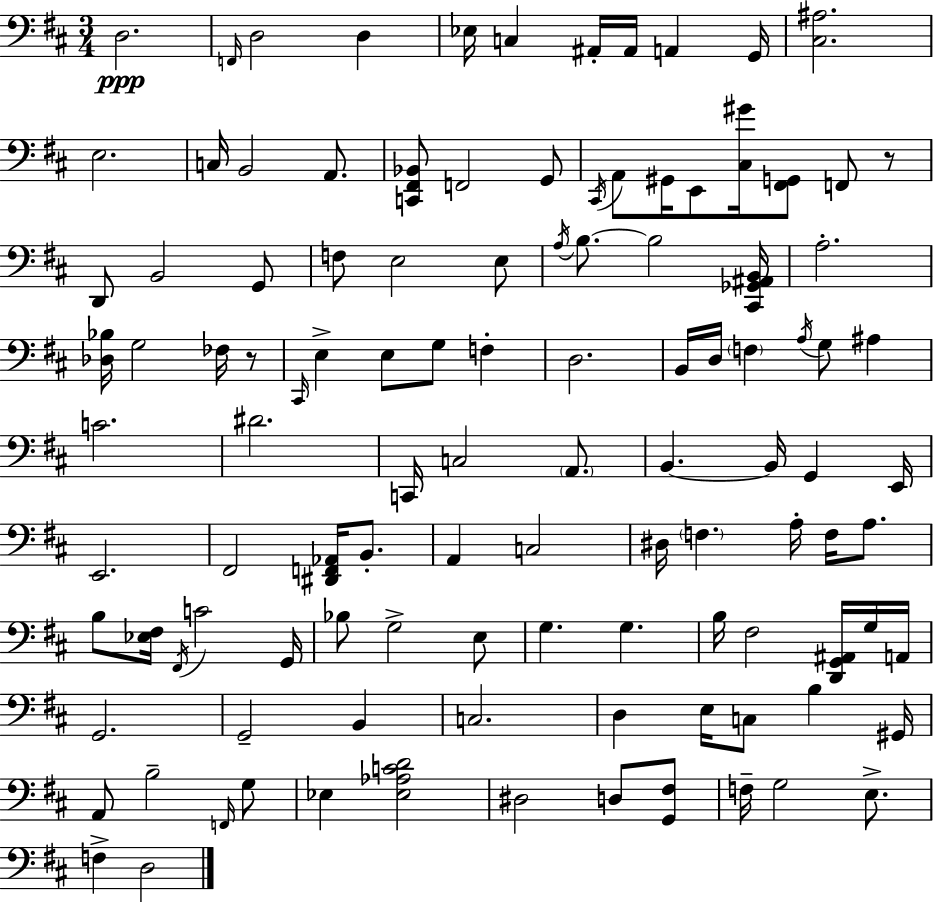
D3/h. {F2/s} D3/h D3/q Eb3/s C3/q A#2/s A#2/s A2/q G2/s [C#3,A#3]/h. E3/h. C3/s B2/h A2/e. [C2,F#2,Bb2]/e F2/h G2/e {C#2/s} A2/e G#2/s E2/e [C#3,G#4]/s [F#2,G2]/e F2/e R/e D2/e B2/h G2/e F3/e E3/h E3/e {A3/s} B3/e. B3/h [C#2,Gb2,A#2,B2]/s A3/h. [Db3,Bb3]/s G3/h Fb3/s R/e {C#2/s} E3/q E3/e G3/e F3/q D3/h. B2/s D3/s F3/q {A3/s} G3/e A#3/q C4/h. D#4/h. C2/s C3/h A2/e. B2/q. B2/s G2/q E2/s E2/h. F#2/h [D#2,F2,Ab2]/s B2/e. A2/q C3/h D#3/s F3/q. A3/s F3/s A3/e. B3/e [Eb3,F#3]/s {F#2/s} C4/h G2/s Bb3/e G3/h E3/e G3/q. G3/q. B3/s F#3/h [D2,G2,A#2]/s G3/s A2/s G2/h. G2/h B2/q C3/h. D3/q E3/s C3/e B3/q G#2/s A2/e B3/h {F2/s} G3/e Eb3/q [Eb3,Ab3,C4,D4]/h D#3/h D3/e [G2,F#3]/e F3/s G3/h E3/e. F3/q D3/h